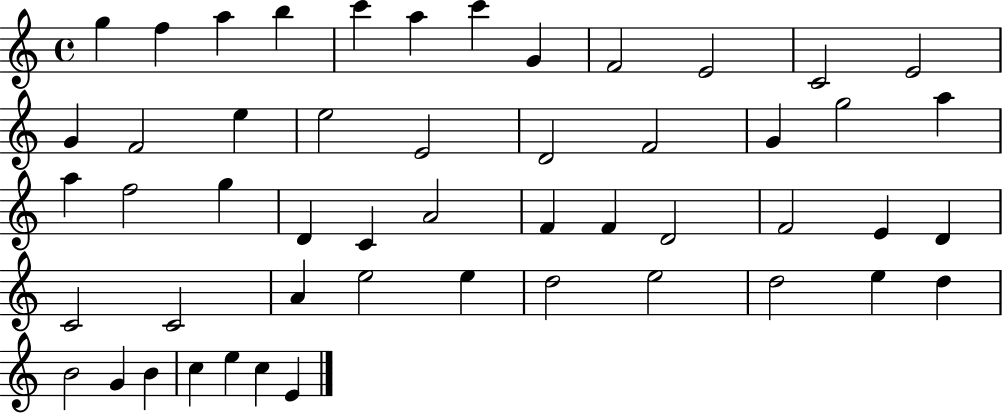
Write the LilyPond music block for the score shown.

{
  \clef treble
  \time 4/4
  \defaultTimeSignature
  \key c \major
  g''4 f''4 a''4 b''4 | c'''4 a''4 c'''4 g'4 | f'2 e'2 | c'2 e'2 | \break g'4 f'2 e''4 | e''2 e'2 | d'2 f'2 | g'4 g''2 a''4 | \break a''4 f''2 g''4 | d'4 c'4 a'2 | f'4 f'4 d'2 | f'2 e'4 d'4 | \break c'2 c'2 | a'4 e''2 e''4 | d''2 e''2 | d''2 e''4 d''4 | \break b'2 g'4 b'4 | c''4 e''4 c''4 e'4 | \bar "|."
}